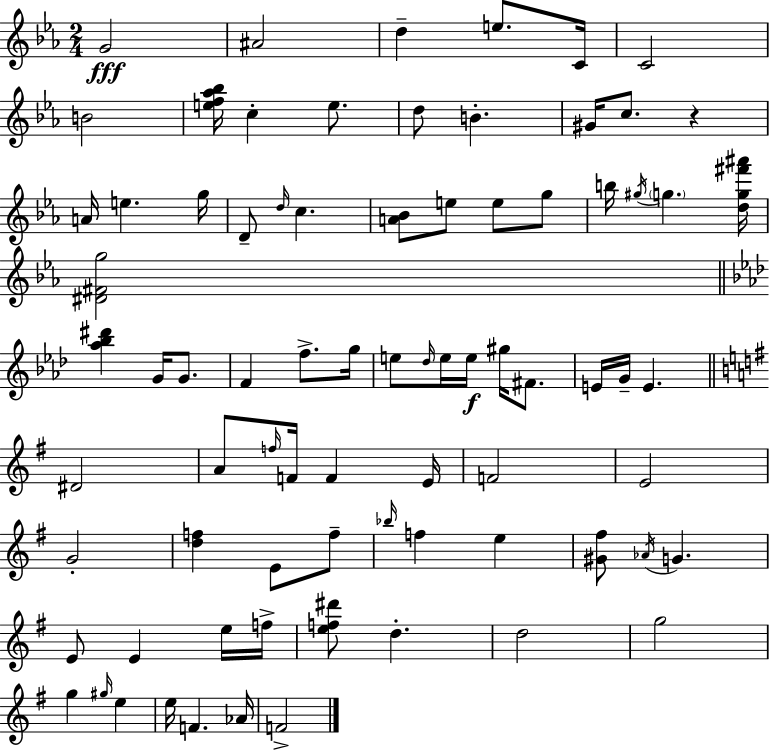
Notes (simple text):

G4/h A#4/h D5/q E5/e. C4/s C4/h B4/h [E5,F5,Ab5,Bb5]/s C5/q E5/e. D5/e B4/q. G#4/s C5/e. R/q A4/s E5/q. G5/s D4/e {D5/s} C5/q. [A4,Bb4]/e E5/e E5/e G5/e B5/s {G#5/s} G5/q. [D5,G5,F#6,A#6]/s [D#4,F#4,G5]/h [Ab5,Bb5,D#6]/q G4/s G4/e. F4/q F5/e. G5/s E5/e {Db5/s} E5/s E5/s G#5/s F#4/e. E4/s G4/s E4/q. D#4/h A4/e {F5/s} F4/s F4/q E4/s F4/h E4/h G4/h [D5,F5]/q E4/e F5/e {Bb5/s} F5/q E5/q [G#4,F#5]/e {Ab4/s} G4/q. E4/e E4/q E5/s F5/s [E5,F5,D#6]/e D5/q. D5/h G5/h G5/q {G#5/s} E5/q E5/s F4/q. Ab4/s F4/h